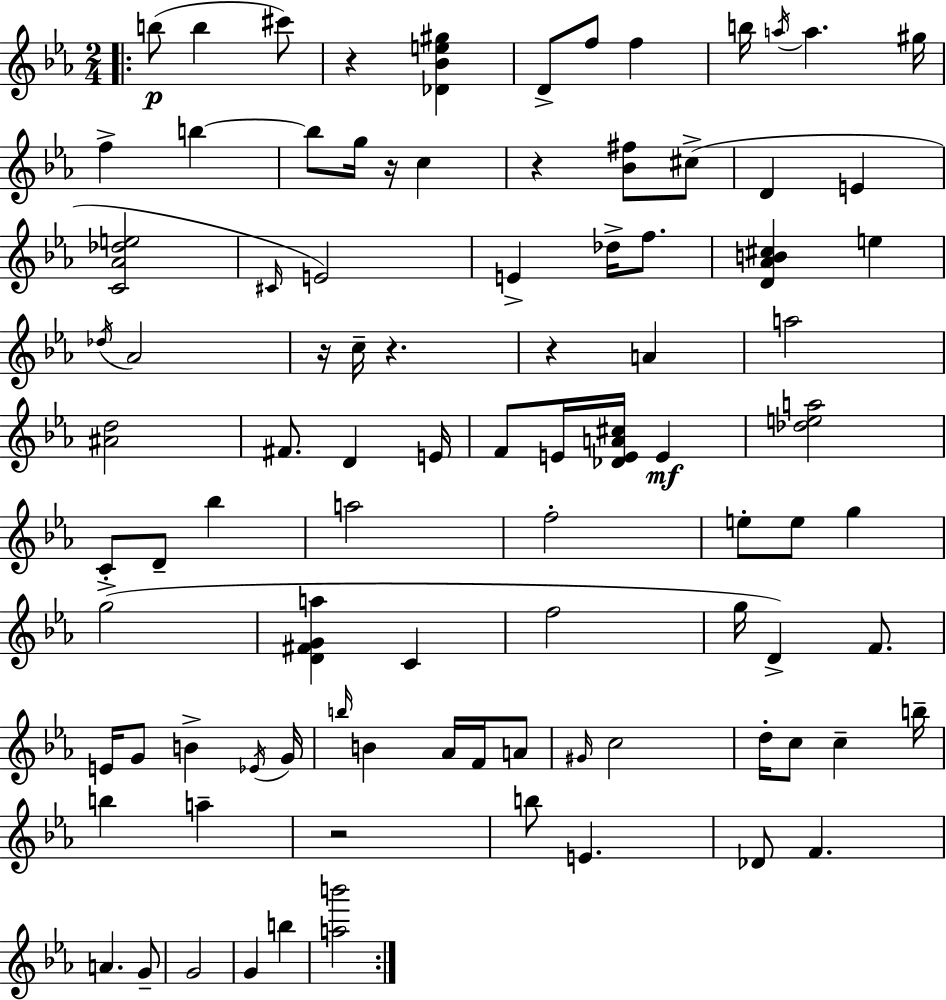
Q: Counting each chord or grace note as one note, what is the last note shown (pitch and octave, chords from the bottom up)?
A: [A5,B6]